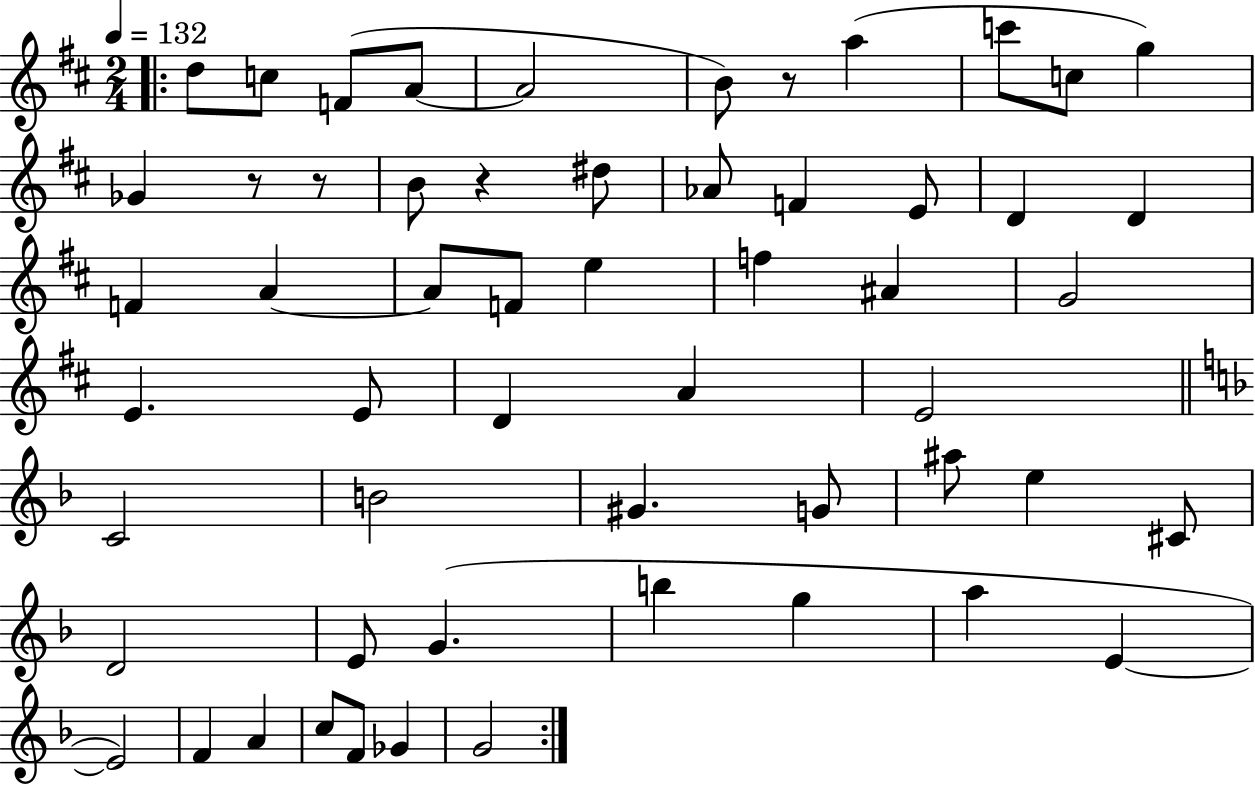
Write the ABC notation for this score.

X:1
T:
M:2/4
L:1/8
Q:1/4=132
K:D
|: d =c (=F A- | A4 | B) z (a2 | =c' =c g2) |
_G2 z z | B z2 ^d | _A =F2 E | D2 D2 |
=F2 A2- | A =F e2 | =f2 ^A2 | G4 |
E3 E | D2 A2 | E4 ||
K:F
C4 | =B4 | ^G3 =G | ^a e2 ^C |
D4 | E (G3 | =b2 g2 | a2 E2- |
E4) | F2 A2 | c F _G2 | G4 :|